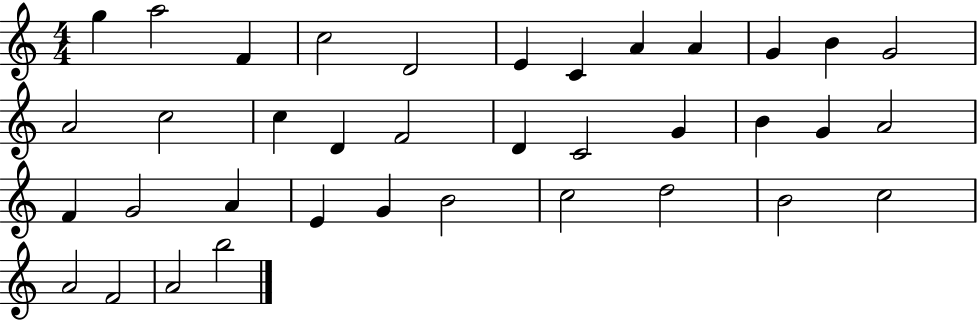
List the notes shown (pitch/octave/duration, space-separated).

G5/q A5/h F4/q C5/h D4/h E4/q C4/q A4/q A4/q G4/q B4/q G4/h A4/h C5/h C5/q D4/q F4/h D4/q C4/h G4/q B4/q G4/q A4/h F4/q G4/h A4/q E4/q G4/q B4/h C5/h D5/h B4/h C5/h A4/h F4/h A4/h B5/h